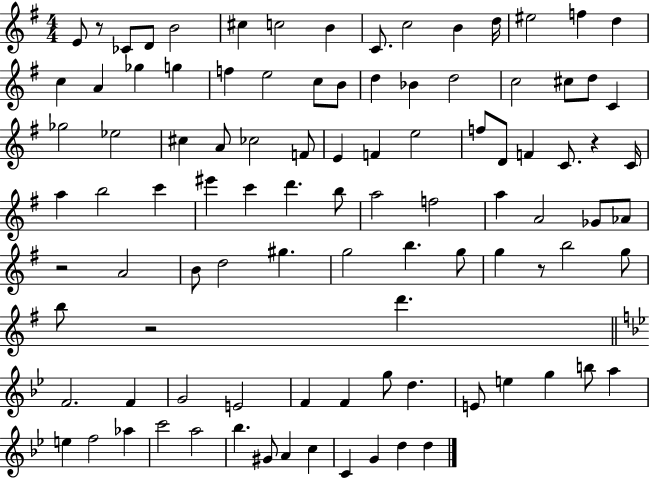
E4/e R/e Cb4/e D4/e B4/h C#5/q C5/h B4/q C4/e. C5/h B4/q D5/s E#5/h F5/q D5/q C5/q A4/q Gb5/q G5/q F5/q E5/h C5/e B4/e D5/q Bb4/q D5/h C5/h C#5/e D5/e C4/q Gb5/h Eb5/h C#5/q A4/e Cb5/h F4/e E4/q F4/q E5/h F5/e D4/e F4/q C4/e. R/q C4/s A5/q B5/h C6/q E#6/q C6/q D6/q. B5/e A5/h F5/h A5/q A4/h Gb4/e Ab4/e R/h A4/h B4/e D5/h G#5/q. G5/h B5/q. G5/e G5/q R/e B5/h G5/e B5/e R/h D6/q. F4/h. F4/q G4/h E4/h F4/q F4/q G5/e D5/q. E4/e E5/q G5/q B5/e A5/q E5/q F5/h Ab5/q C6/h A5/h Bb5/q. G#4/e A4/q C5/q C4/q G4/q D5/q D5/q